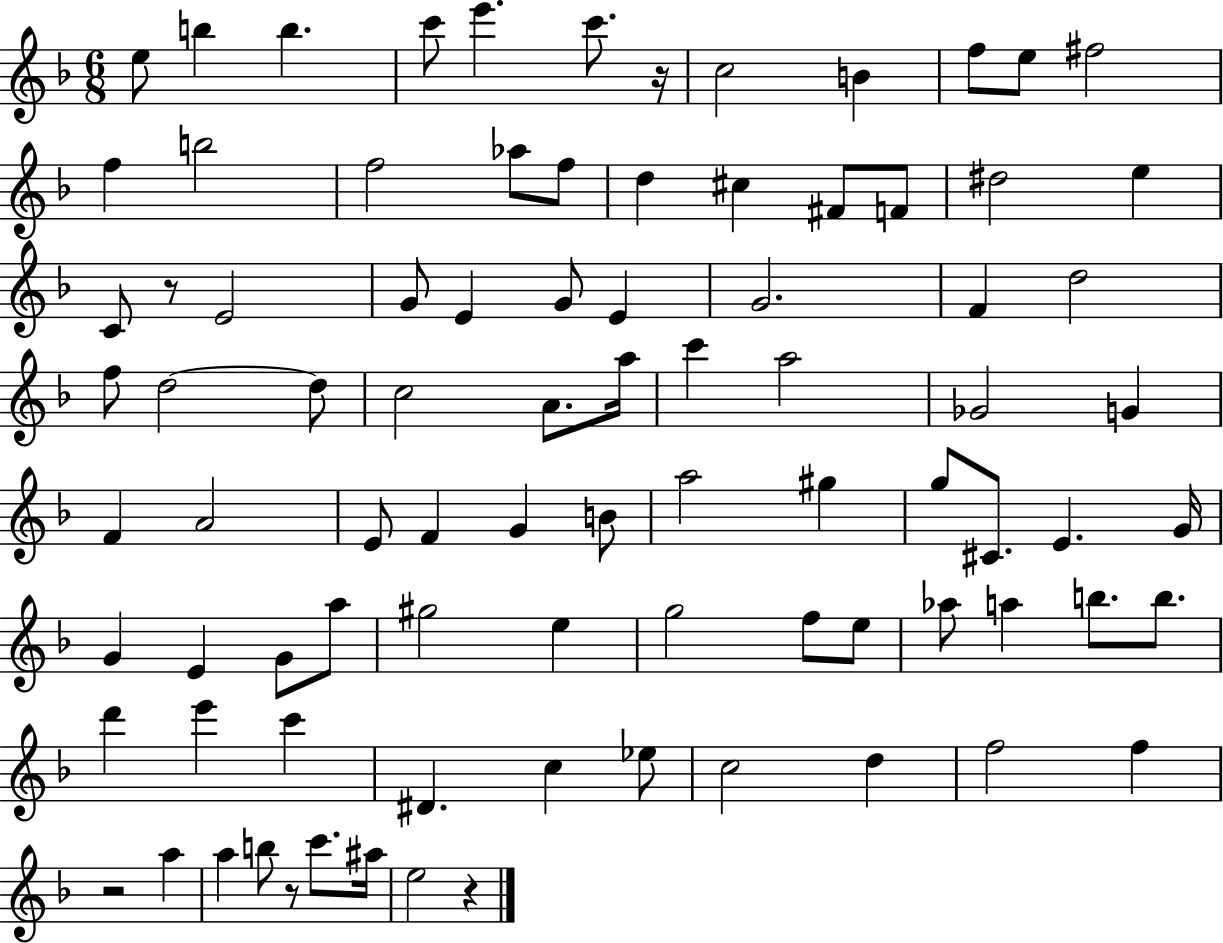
E5/e B5/q B5/q. C6/e E6/q. C6/e. R/s C5/h B4/q F5/e E5/e F#5/h F5/q B5/h F5/h Ab5/e F5/e D5/q C#5/q F#4/e F4/e D#5/h E5/q C4/e R/e E4/h G4/e E4/q G4/e E4/q G4/h. F4/q D5/h F5/e D5/h D5/e C5/h A4/e. A5/s C6/q A5/h Gb4/h G4/q F4/q A4/h E4/e F4/q G4/q B4/e A5/h G#5/q G5/e C#4/e. E4/q. G4/s G4/q E4/q G4/e A5/e G#5/h E5/q G5/h F5/e E5/e Ab5/e A5/q B5/e. B5/e. D6/q E6/q C6/q D#4/q. C5/q Eb5/e C5/h D5/q F5/h F5/q R/h A5/q A5/q B5/e R/e C6/e. A#5/s E5/h R/q